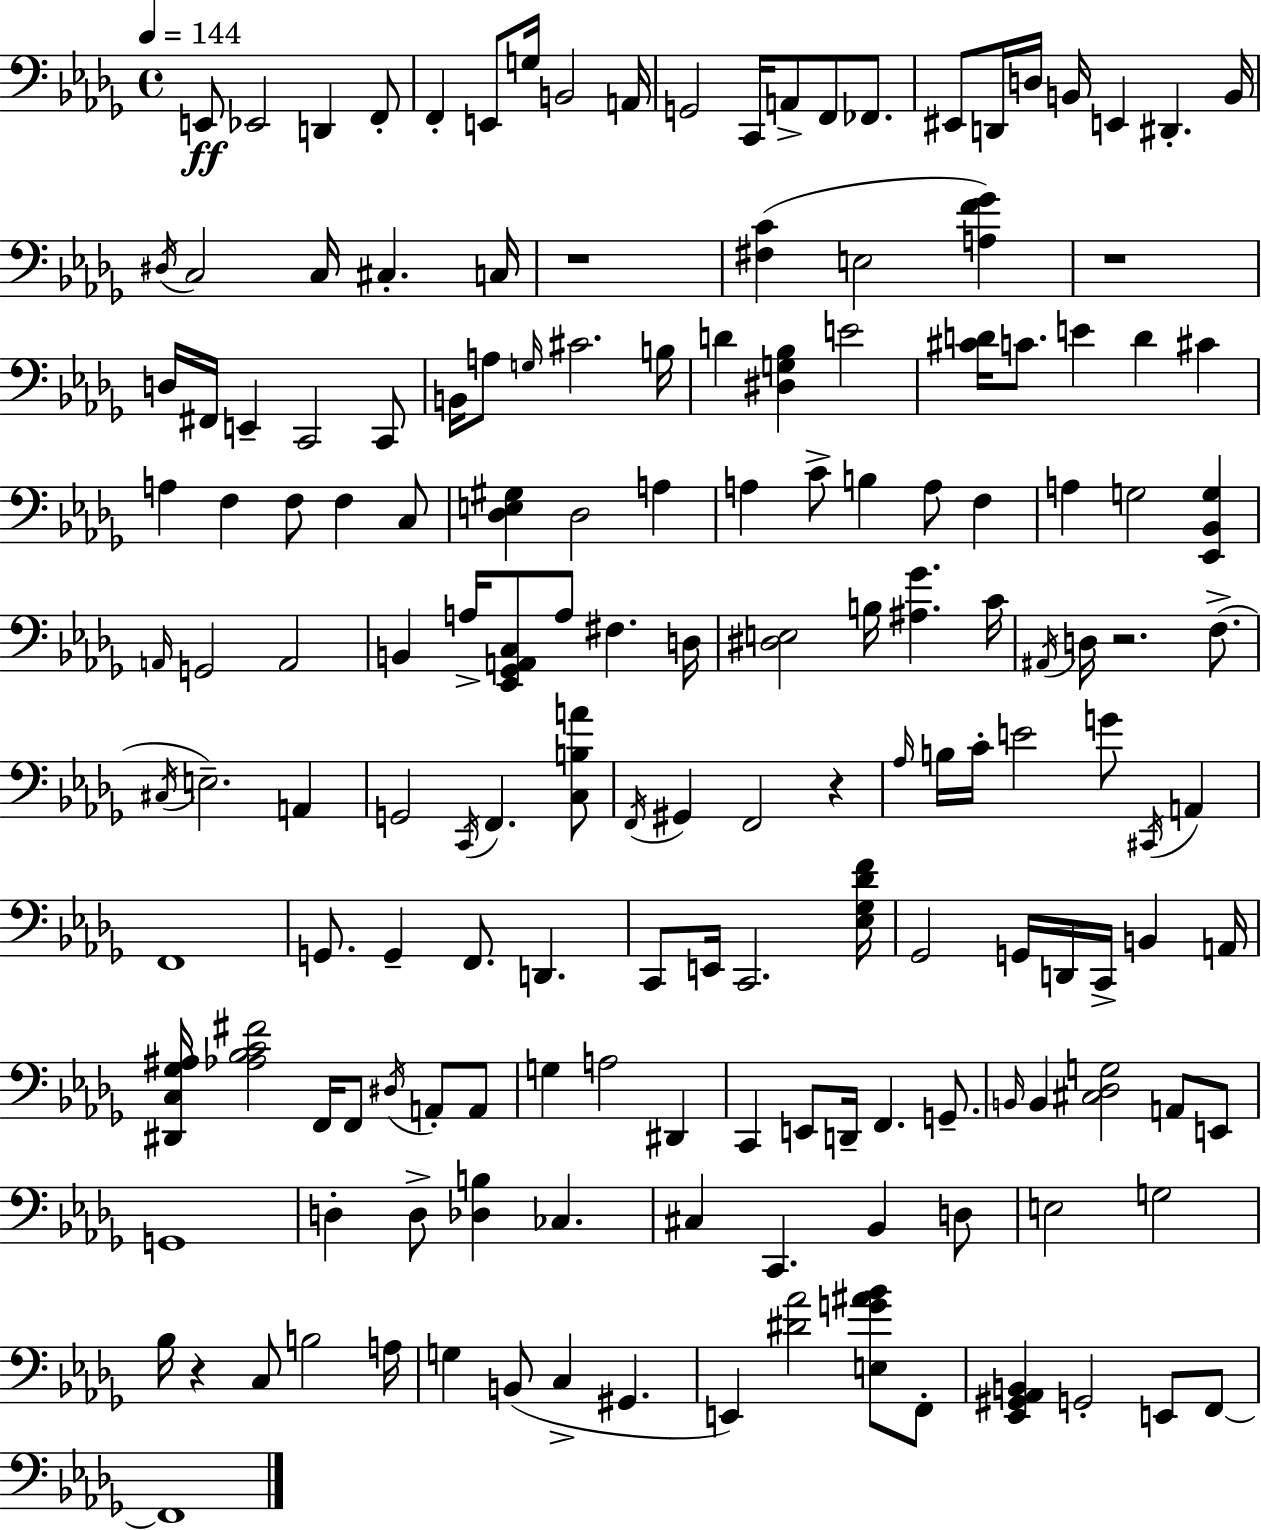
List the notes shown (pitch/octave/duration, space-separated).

E2/e Eb2/h D2/q F2/e F2/q E2/e G3/s B2/h A2/s G2/h C2/s A2/e F2/e Fb2/e. E#2/e D2/s D3/s B2/s E2/q D#2/q. B2/s {D#3/s} C3/h C3/s C#3/q. C3/s R/w [F#3,C4]/q E3/h [A3,F4,Gb4]/q R/w D3/s F#2/s E2/q C2/h C2/e B2/s A3/e {G3/s} C#4/h. B3/s D4/q [D#3,G3,Bb3]/q E4/h [C#4,D4]/s C4/e. E4/q D4/q C#4/q A3/q F3/q F3/e F3/q C3/e [Db3,E3,G#3]/q Db3/h A3/q A3/q C4/e B3/q A3/e F3/q A3/q G3/h [Eb2,Bb2,G3]/q {A2/s} G2/h A2/h B2/q A3/s [Eb2,Gb2,A2,C3]/e A3/e F#3/q. D3/s [D#3,E3]/h B3/s [A#3,Gb4]/q. C4/s {A#2/s} D3/s R/h. F3/e. {C#3/s} E3/h. A2/q G2/h {C2/s} F2/q. [C3,B3,A4]/e {F2/s} G#2/q F2/h R/q {Ab3/s} B3/s C4/s E4/h G4/e {C#2/s} A2/q F2/w G2/e. G2/q F2/e. D2/q. C2/e E2/s C2/h. [Eb3,Gb3,Db4,F4]/s Gb2/h G2/s D2/s C2/s B2/q A2/s [D#2,C3,Gb3,A#3]/s [Ab3,Bb3,C4,F#4]/h F2/s F2/e {D#3/s} A2/e A2/e G3/q A3/h D#2/q C2/q E2/e D2/s F2/q. G2/e. {B2/s} B2/q [C#3,Db3,G3]/h A2/e E2/e G2/w D3/q D3/e [Db3,B3]/q Cb3/q. C#3/q C2/q. Bb2/q D3/e E3/h G3/h Bb3/s R/q C3/e B3/h A3/s G3/q B2/e C3/q G#2/q. E2/q [D#4,Ab4]/h [E3,G4,A#4,Bb4]/e F2/e [Eb2,G#2,Ab2,B2]/q G2/h E2/e F2/e F2/w